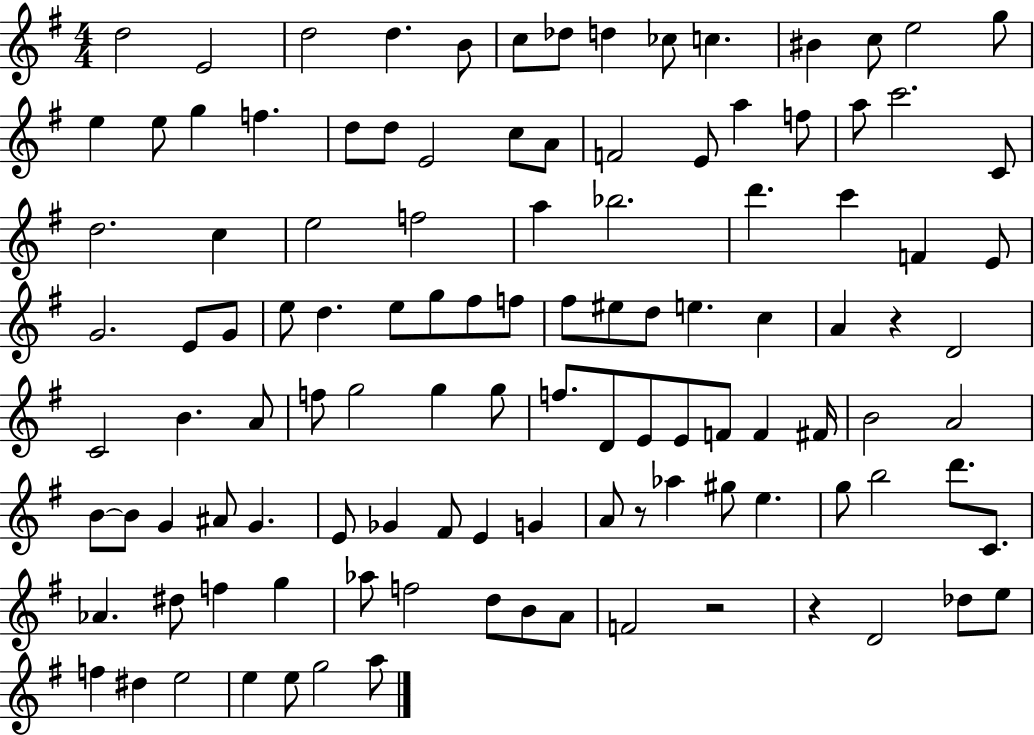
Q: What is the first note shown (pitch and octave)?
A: D5